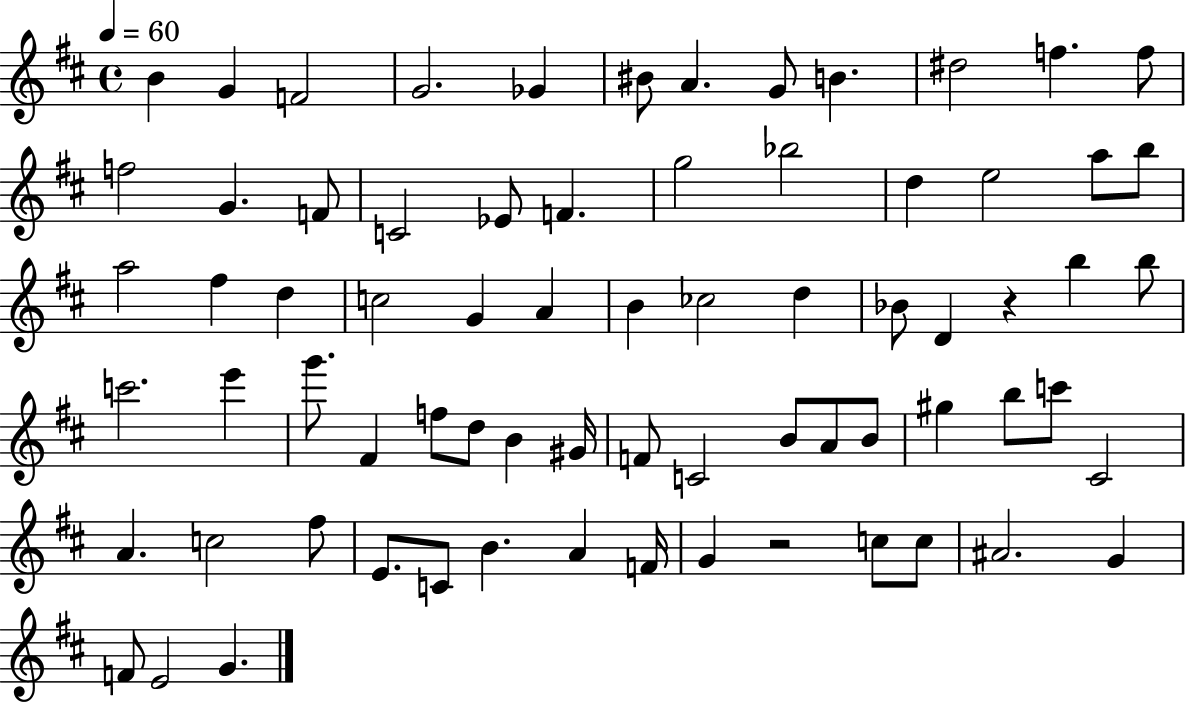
B4/q G4/q F4/h G4/h. Gb4/q B#4/e A4/q. G4/e B4/q. D#5/h F5/q. F5/e F5/h G4/q. F4/e C4/h Eb4/e F4/q. G5/h Bb5/h D5/q E5/h A5/e B5/e A5/h F#5/q D5/q C5/h G4/q A4/q B4/q Cb5/h D5/q Bb4/e D4/q R/q B5/q B5/e C6/h. E6/q G6/e. F#4/q F5/e D5/e B4/q G#4/s F4/e C4/h B4/e A4/e B4/e G#5/q B5/e C6/e C#4/h A4/q. C5/h F#5/e E4/e. C4/e B4/q. A4/q F4/s G4/q R/h C5/e C5/e A#4/h. G4/q F4/e E4/h G4/q.